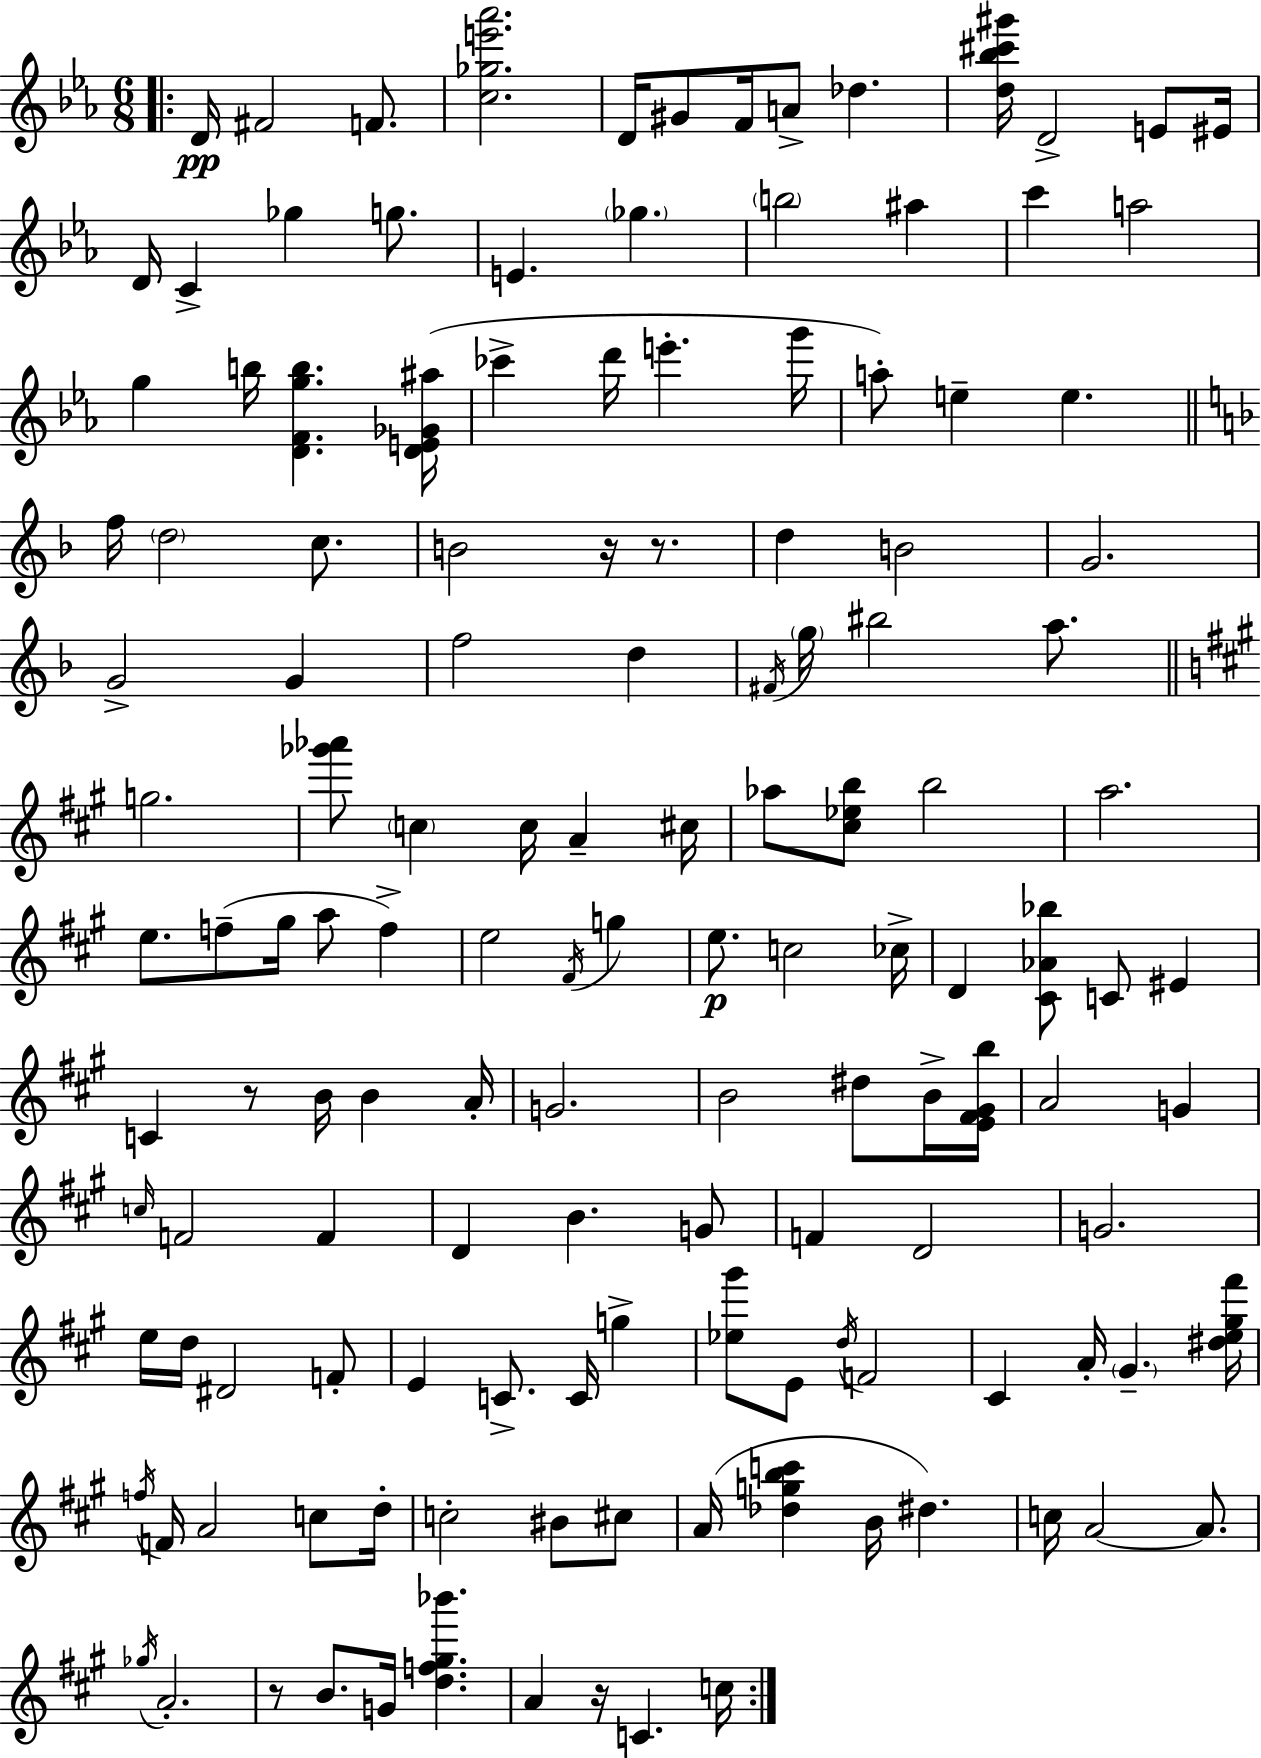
{
  \clef treble
  \numericTimeSignature
  \time 6/8
  \key ees \major
  \repeat volta 2 { \bar ".|:" d'16\pp fis'2 f'8. | <c'' ges'' e''' aes'''>2. | d'16 gis'8 f'16 a'8-> des''4. | <d'' bes'' cis''' gis'''>16 d'2-> e'8 eis'16 | \break d'16 c'4-> ges''4 g''8. | e'4. \parenthesize ges''4. | \parenthesize b''2 ais''4 | c'''4 a''2 | \break g''4 b''16 <d' f' g'' b''>4. <d' e' ges' ais''>16( | ces'''4-> d'''16 e'''4.-. g'''16 | a''8-.) e''4-- e''4. | \bar "||" \break \key f \major f''16 \parenthesize d''2 c''8. | b'2 r16 r8. | d''4 b'2 | g'2. | \break g'2-> g'4 | f''2 d''4 | \acciaccatura { fis'16 } \parenthesize g''16 bis''2 a''8. | \bar "||" \break \key a \major g''2. | <ges''' aes'''>8 \parenthesize c''4 c''16 a'4-- cis''16 | aes''8 <cis'' ees'' b''>8 b''2 | a''2. | \break e''8. f''8--( gis''16 a''8 f''4->) | e''2 \acciaccatura { fis'16 } g''4 | e''8.\p c''2 ces''16-> | d'4 <cis' aes' bes''>8 c'8 eis'4 | \break c'4 r8 b'16 b'4 a'16-. | g'2. | b'2 dis''8 b'16-> <e' fis' gis' b''>16 | a'2 g'4 | \break \grace { c''16 } f'2 f'4 | d'4 b'4. g'8 | f'4 d'2 | g'2. | \break e''16 d''16 dis'2 f'8-. | e'4 c'8.-> c'16 g''4-> | <ees'' gis'''>8 e'8 \acciaccatura { d''16 } f'2 | cis'4 a'16-. \parenthesize gis'4.-- <dis'' e'' gis'' fis'''>16 | \break \acciaccatura { f''16 } f'16 a'2 c''8 d''16-. | c''2-. bis'8 cis''8 | a'16( <des'' g'' b'' c'''>4 b'16 dis''4.) | c''16 a'2~ a'8. | \break \acciaccatura { ges''16 } a'2.-. | r8 b'8. g'16 <d'' f'' gis'' bes'''>4. | a'4 r16 c'4. c''16 | }
}